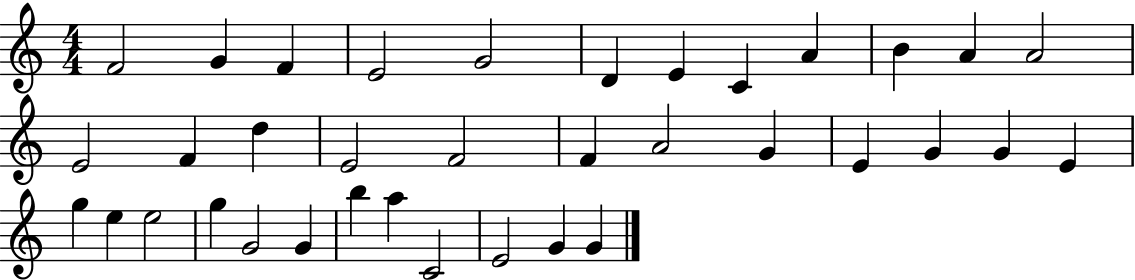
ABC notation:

X:1
T:
M:4/4
L:1/8
K:C
F4 G2 F2 | E4 G4 | D2 E2 C2 A2 | B2 A2 A4 |
E4 F2 d2 | E4 F4 | F2 A4 G2 | E2 G2 G2 E2 |
g2 e2 e4 | g2 G4 G2 | b2 a2 C4 | E4 G2 G2 |]